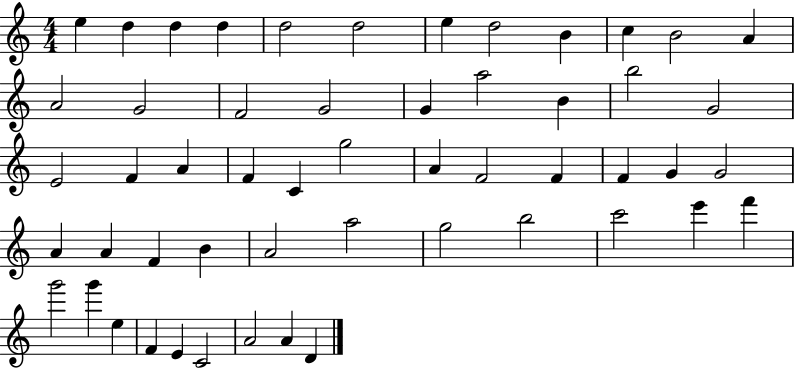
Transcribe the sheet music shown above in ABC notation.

X:1
T:
M:4/4
L:1/8
K:C
e2 d2 d2 d2 | d4 d4 | e2 d4 B2 | c2 B4 A2 |
A4 G4 | F4 G4 | G2 a4 B2 | b4 G4 |
E4 F2 A2 | F2 C2 g4 | A2 F4 F2 | F2 G2 G4 |
A2 A2 F2 B2 | A4 a4 | g4 b4 | c'4 e'2 f'2 |
g'4 g'2 e2 | F2 E2 C4 | A4 A2 D2 |]